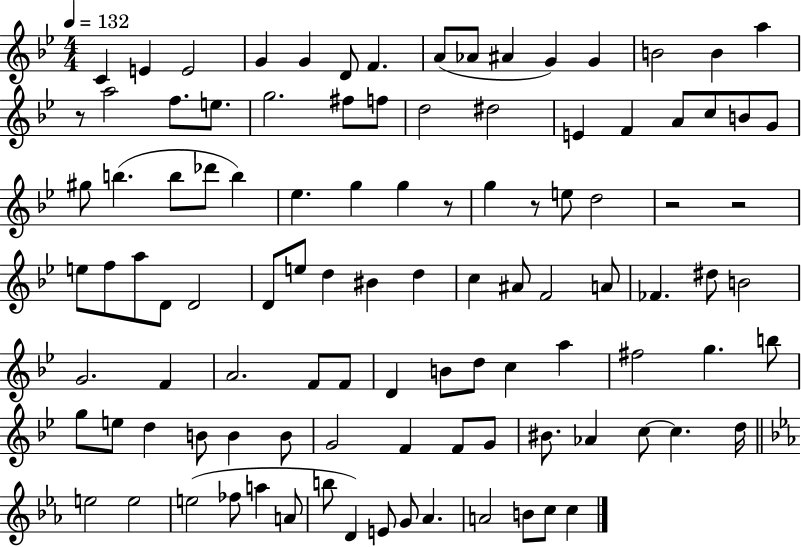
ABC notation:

X:1
T:
M:4/4
L:1/8
Q:1/4=132
K:Bb
C2 =E2 =E4 | G2 G2 D F3 | (A _A ^A2 G2) G2 | =B4 =B2 a2 |
z a4 f3/2 =e3/2 | g6 ^f =f | d4 ^d4 | =E2 F2 A c =B G |
^g (=b3 =b _d' =b2) | e3 g2 g2 z | g2 z =e d4 | z4 z4 |
=e f a D D4 | D =e d2 ^B2 d2 | c2 ^A F4 =A | _F3 ^d =B4 |
G6 F2 | A6 F F | D2 =B d c2 a2 | ^f4 g3 =b |
g =e d2 =B =B2 =B | G4 F2 F G | ^B3/2 _A2 c- c3 d/2 ||
K:Eb
=e4 =e4 | (=e4 _f =a2 =A | =b D2) =E G A3 | =A4 =B c c2 |]